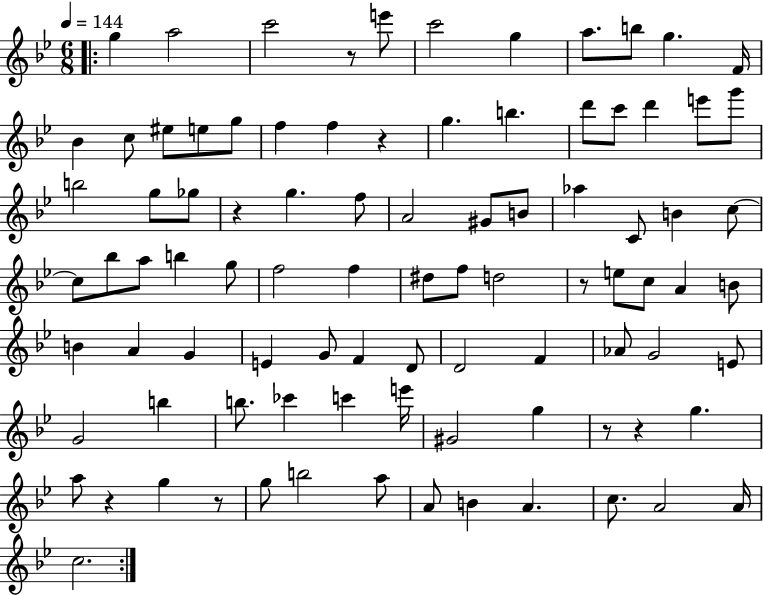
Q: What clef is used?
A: treble